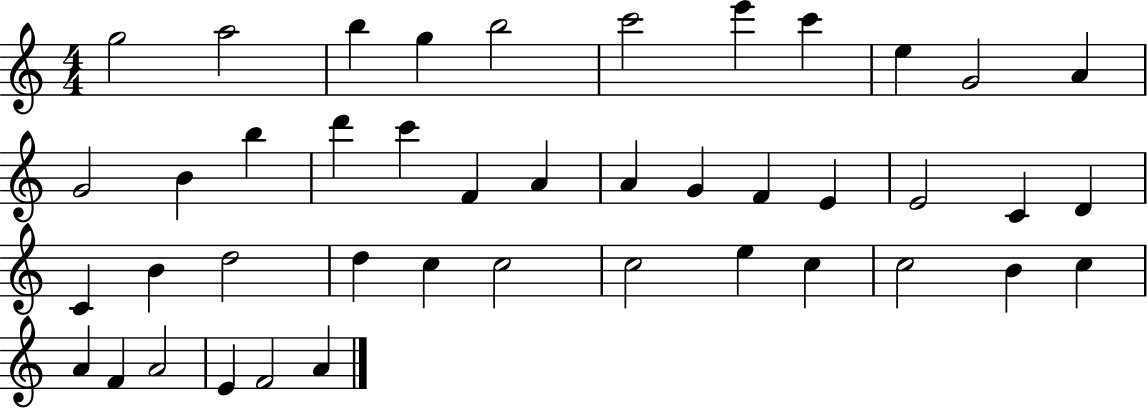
{
  \clef treble
  \numericTimeSignature
  \time 4/4
  \key c \major
  g''2 a''2 | b''4 g''4 b''2 | c'''2 e'''4 c'''4 | e''4 g'2 a'4 | \break g'2 b'4 b''4 | d'''4 c'''4 f'4 a'4 | a'4 g'4 f'4 e'4 | e'2 c'4 d'4 | \break c'4 b'4 d''2 | d''4 c''4 c''2 | c''2 e''4 c''4 | c''2 b'4 c''4 | \break a'4 f'4 a'2 | e'4 f'2 a'4 | \bar "|."
}